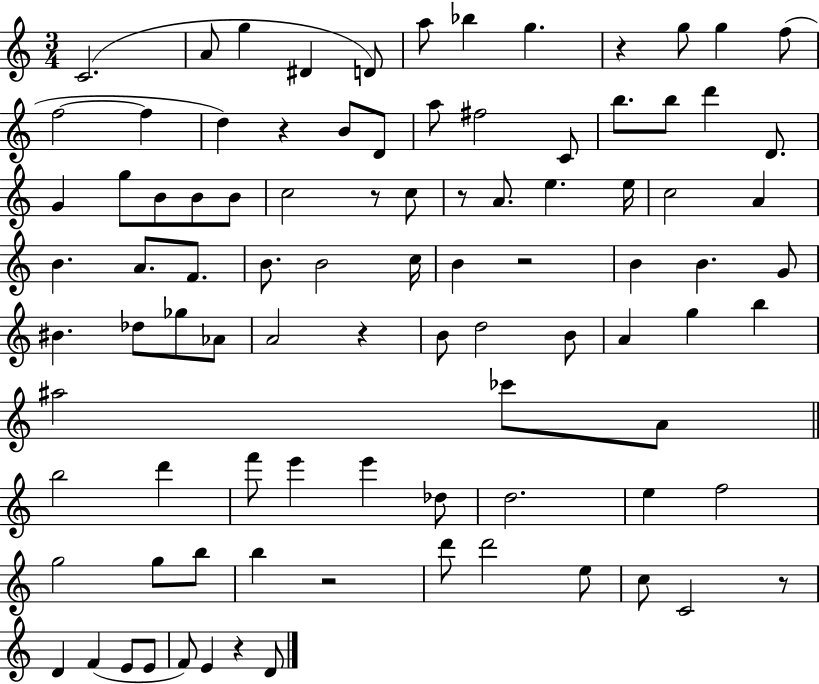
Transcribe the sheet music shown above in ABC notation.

X:1
T:
M:3/4
L:1/8
K:C
(C6 | A g2 ^D2 =D) | a _b2 g3 | z2 g g2 (f |
f4- f2 | d2) z2 B D | a ^f4 C | b3/2 b d'2 D3/2 |
G2 g B B B | c4 z c | z A3/2 e3 e/2 | c4 A2 |
B3 A3/2 F3/2 | B3/2 B4 c/2 | B2 z4 | B2 B3 G |
^B3 _d _g _A | A4 z2 | B d4 B | A2 g2 b2 |
^a4 _c' =A ||
K:Am
b4 d'2 | f' e'2 e'2 _d | d6 | e2 f4 |
g4 g b | b2 z4 | d' d'4 e | c C4 z |
D2 (F2 E E | F) E2 z2 D |]